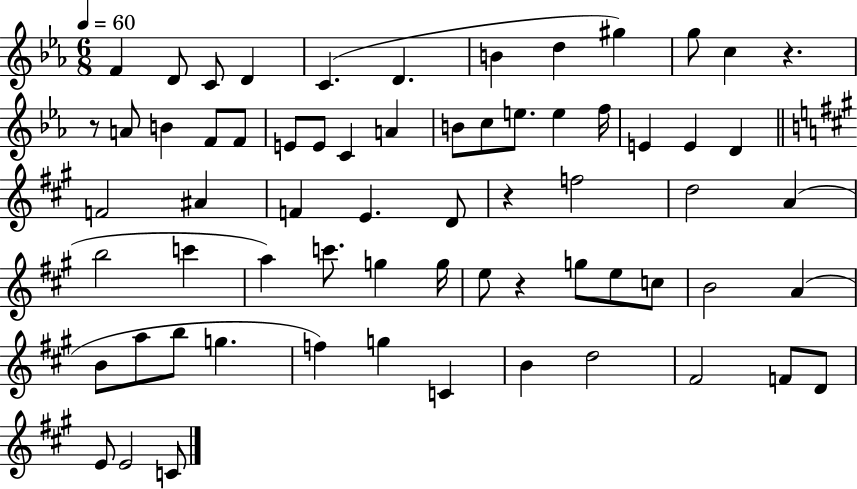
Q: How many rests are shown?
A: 4